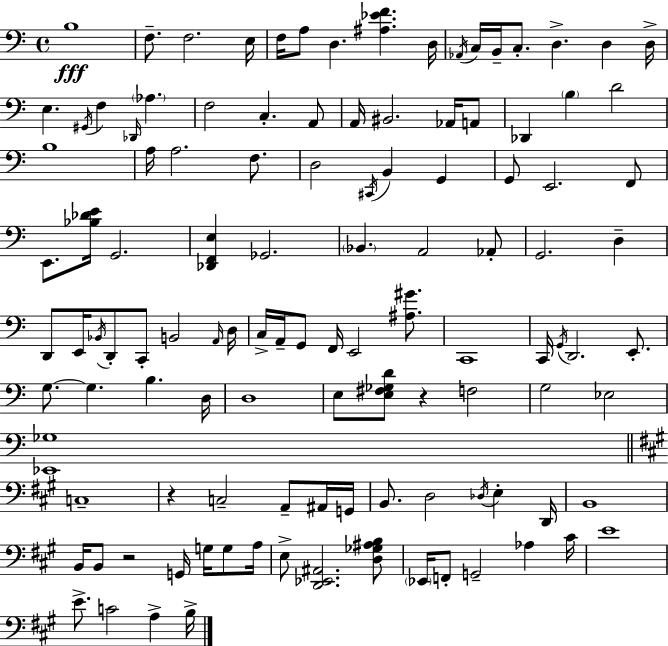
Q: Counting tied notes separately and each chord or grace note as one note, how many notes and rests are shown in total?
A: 115